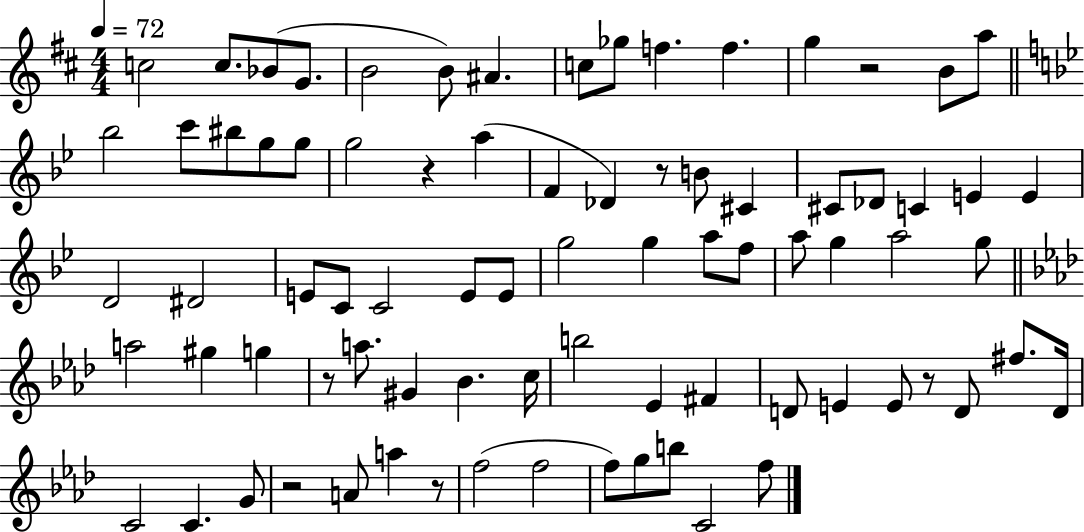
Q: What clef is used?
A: treble